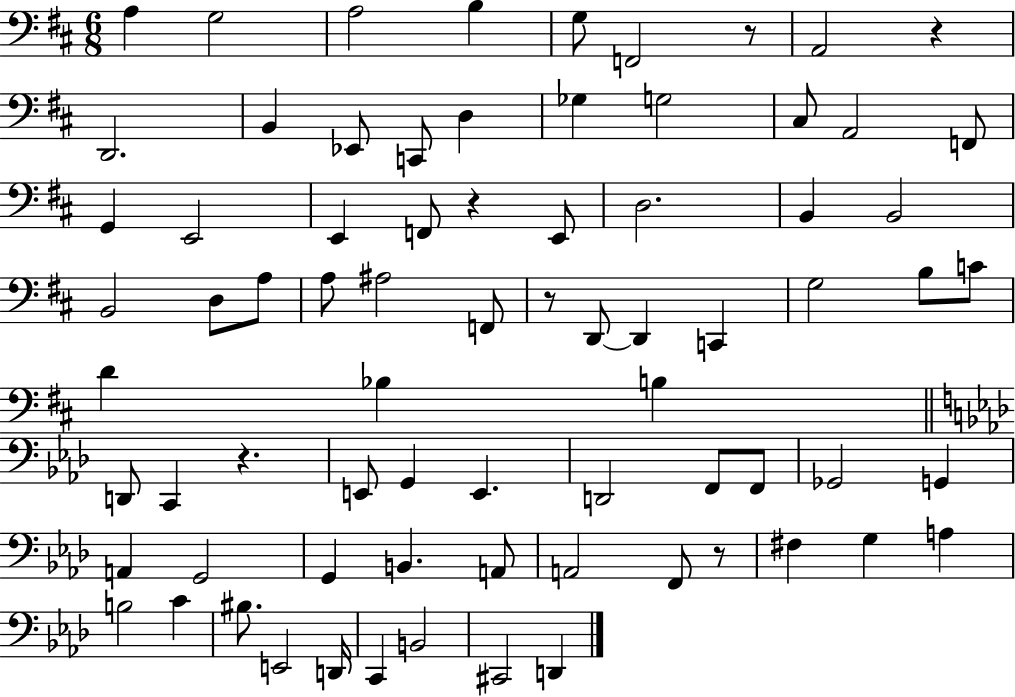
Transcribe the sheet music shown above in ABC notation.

X:1
T:
M:6/8
L:1/8
K:D clef=bass
A,2 G,4 | A,4 B,2 | G, =F,,4 z | A,,4 z2 |
D,,6 | B,,2 _E,, =C,, D,2 | _G,2 =G,4 | C, A,,4 =F,, |
G,,2 E,,4 | E,,2 =F,, z2 E,, | D,6 | B,,2 B,,4 |
B,,4 D, A, | A, ^A,4 =F,, | z D,,- D,,2 =C,,2 | G,4 B, =C |
D2 _B,2 =B,2 ||
K:Ab clef=bass
=D,, C,,2 z3 | =E,, G,,2 =E,,3 | =D,,4 F,, F,, | _G,,4 =G,,2 |
=A,,2 G,,4 | G,,2 =B,,3 =A,, | =A,,4 F,, z | ^F,2 G,2 =A,2 |
=B,4 C2 | ^B,3/2 =E,,4 =D,,/2 | C,,2 =B,,4 | ^C,,4 =D,,2 |]